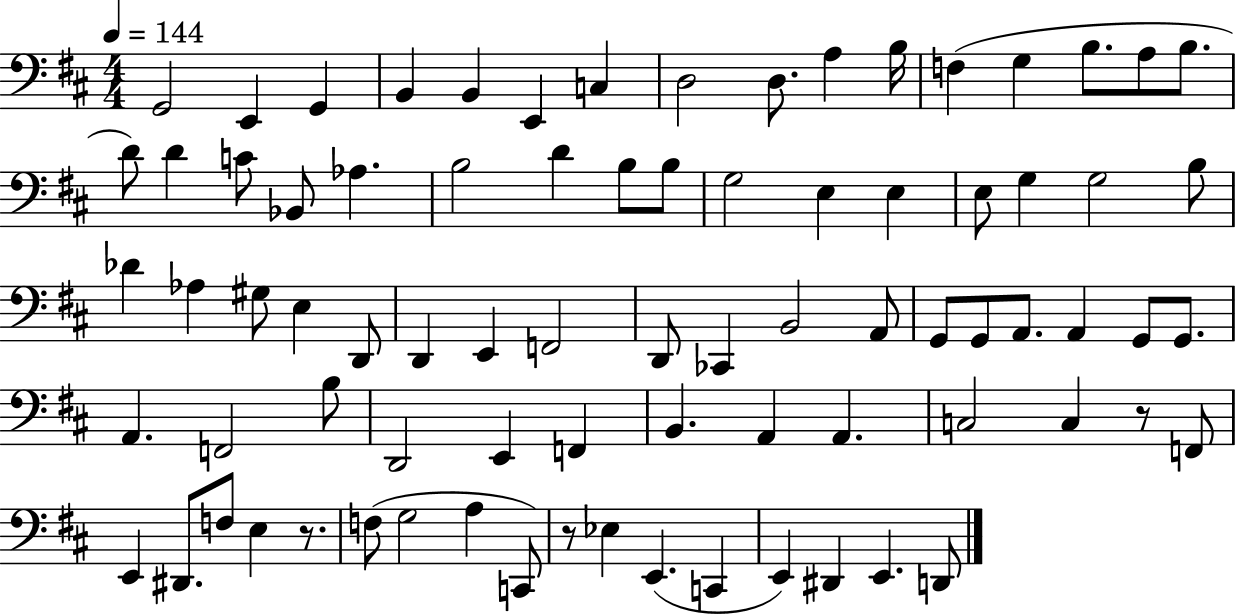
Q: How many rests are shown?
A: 3